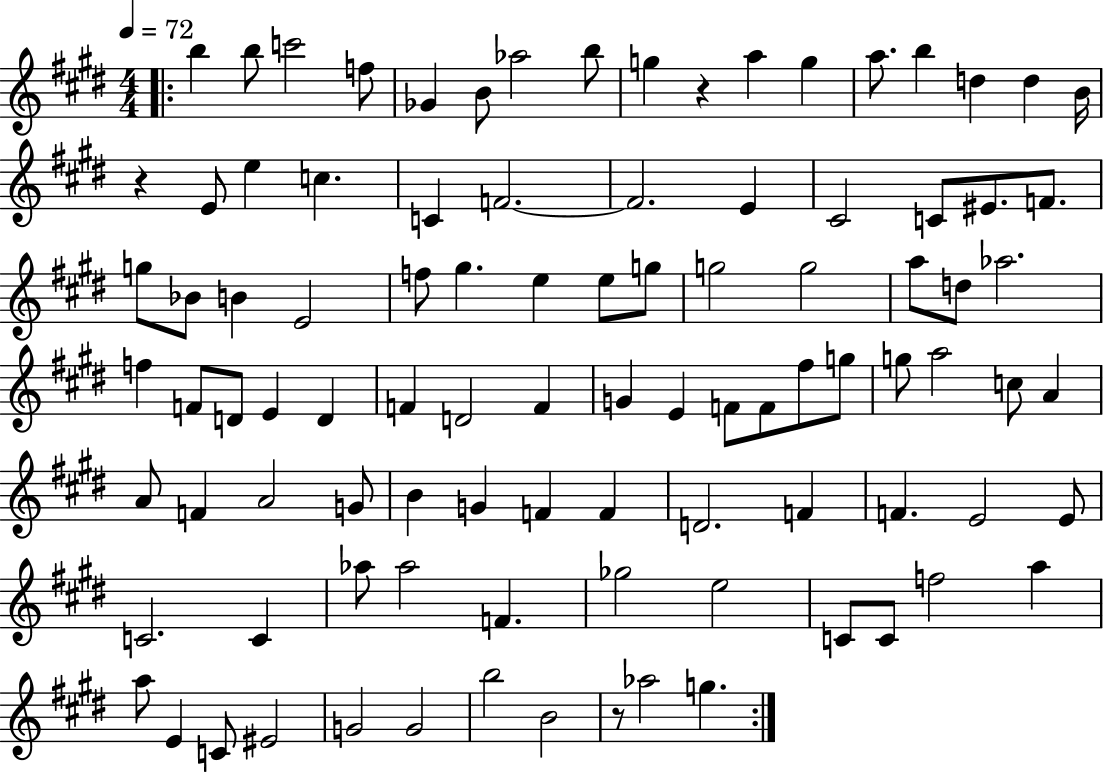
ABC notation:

X:1
T:
M:4/4
L:1/8
Q:1/4=72
K:E
|: b2 b =c'4 =f | _G2 B _a4 b | =g2 z2 a2 =g2 | a3/2 b2 =d2 =d2 B/2 |
z2 E e2 =c3 | =C2 =F6- | =F6 E2 | C4 =C ^E3/2 =F3/2 |
=g _B =B2 E4 | =f g3 e2 e =g | =g4 =g4 | a =d _a6 |
=f2 =F =D E2 =D2 | =F2 =D4 =F2 | =G2 E2 =F =F ^f =g | =g a4 =c A2 |
A =F2 A4 =G | B2 =G2 =F2 =F2 | =D6 =F2 | =F3 E4 E |
=C6 =C2 | _a _a4 =F3 | _g4 e4 | =C =C =f4 a2 |
a E2 =C ^E4 | =G4 =G4 | b4 B4 | z _a4 =g3 :|